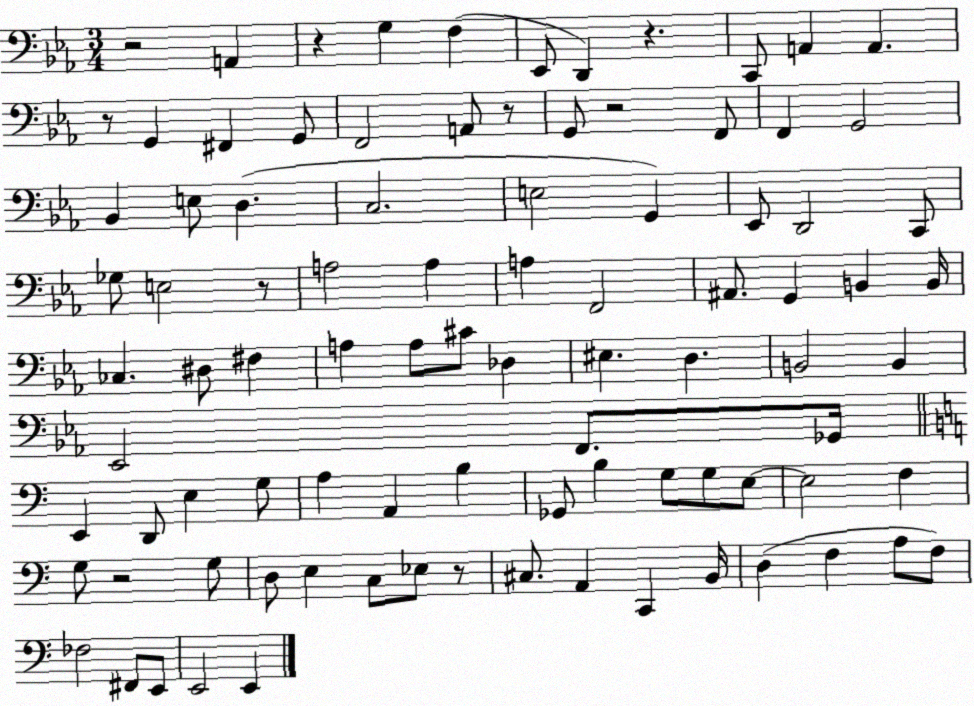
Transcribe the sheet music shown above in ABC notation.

X:1
T:
M:3/4
L:1/8
K:Eb clef=bass
z4 =A,,2 | z2 G,2 (F,2 | E,, D,,2) z3 | C,, =A,,2 =A,,3 |
z G,,2 ^F,,2 G,, | F,,4 =A,, z | G,, z4 F,, | F,,2 G,,4 |
B,,2 =E, (D,3 | C,6 | =E,4 G,,2) | E,, D,,4 C,, |
_G, =E,4 z | =A,4 =A,2 | =A,2 F,,4 | ^A,,3/2 G,,2 =B,,2 =B,,/2 |
_C,3 ^D, ^F,2 | =A,2 =A, ^C _D,2 | ^E,3 D,3 | =B,,4 =B,,2 |
E,,4 F,,3/2 _G,,/2 ||
K:C clef=bass
E,,2 D,, E,2 G, | A,2 A,,2 B,2 | _G,, B,2 =G, =G, E,- | E,4 F,2 |
G, z4 G, | D, E,2 C, _E, z | ^C,3/2 A,,2 =C,,2 B,,/2 | (D,2 F,2 A, F,) |
_F,4 ^F,, E,, | E,,4 E,,2 |]